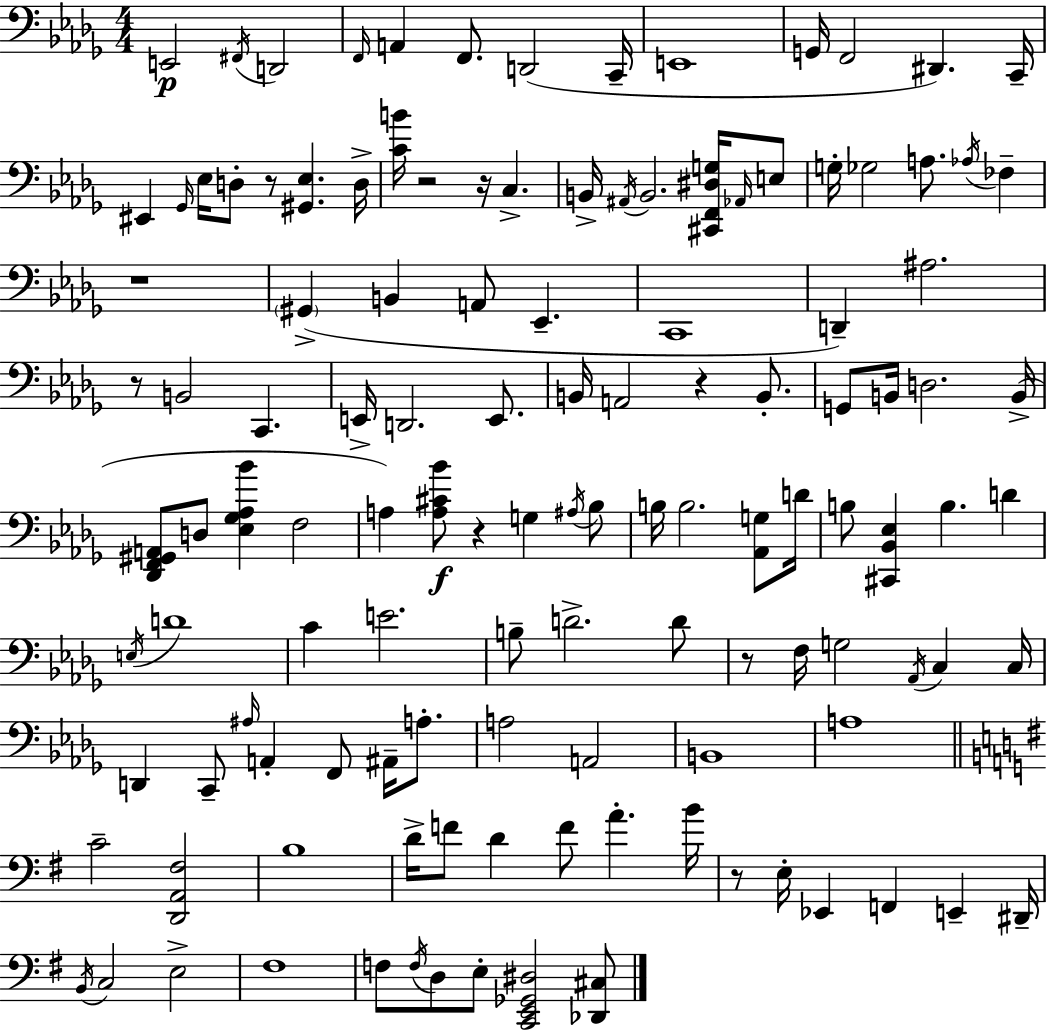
E2/h {F#2/s} D2/h {F2/s} A2/q F2/e. D2/h C2/s E2/w G2/s F2/h D#2/q. C2/s E#2/q {Gb2/s} Eb3/s D3/e R/e [G#2,Eb3]/q. D3/s [C4,B4]/s R/h R/s C3/q. B2/s {A#2/s} B2/h. [C#2,F2,D#3,G3]/s {Ab2/s} E3/e G3/s Gb3/h A3/e. {Ab3/s} Fb3/q R/w G#2/q B2/q A2/e Eb2/q. C2/w D2/q A#3/h. R/e B2/h C2/q. E2/s D2/h. E2/e. B2/s A2/h R/q B2/e. G2/e B2/s D3/h. B2/s [Db2,F2,G#2,A2]/e D3/e [Eb3,Gb3,Ab3,Bb4]/q F3/h A3/q [A3,C#4,Bb4]/e R/q G3/q {A#3/s} Bb3/e B3/s B3/h. [Ab2,G3]/e D4/s B3/e [C#2,Bb2,Eb3]/q B3/q. D4/q {E3/s} D4/w C4/q E4/h. B3/e D4/h. D4/e R/e F3/s G3/h {Ab2/s} C3/q C3/s D2/q C2/e {A#3/s} A2/q F2/e A#2/s A3/e. A3/h A2/h B2/w A3/w C4/h [D2,A2,F#3]/h B3/w D4/s F4/e D4/q F4/e A4/q. B4/s R/e E3/s Eb2/q F2/q E2/q D#2/s {B2/s} C3/h E3/h F#3/w F3/e {F3/s} D3/e E3/e [C2,E2,Gb2,D#3]/h [Db2,C#3]/e